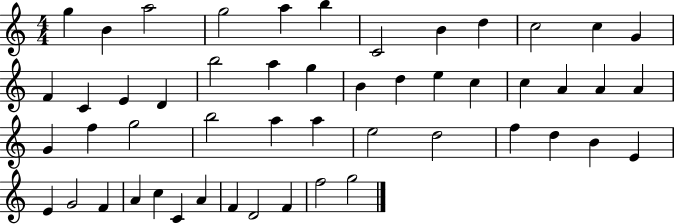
X:1
T:
M:4/4
L:1/8
K:C
g2 B2 a4 | g4 a2 b2 | C4 B2 d2 | c4 c2 G2 |
F2 C2 E2 D2 | b4 a2 g2 | B2 d2 e2 c2 | c2 A2 A2 A2 |
G2 f2 g4 | b4 a2 a2 | e4 d4 | f2 d2 B2 E2 |
E2 G4 F2 | A2 c2 C2 A2 | F2 D4 F2 | f4 g4 |]